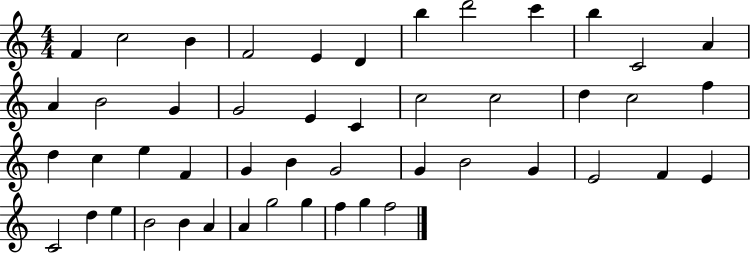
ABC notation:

X:1
T:
M:4/4
L:1/8
K:C
F2 c4 B2 | F4 E2 D2 | b2 d'4 c'2 | b2 C4 A2 |
A2 B4 G2 | G4 E2 C2 | c4 c4 | d2 c4 f2 |
d2 c2 e2 F2 | G2 B2 G4 | G2 B4 G2 | E4 F2 E2 |
C4 d2 e2 | B4 B2 A2 | A2 g4 g2 | f2 g2 f4 |]